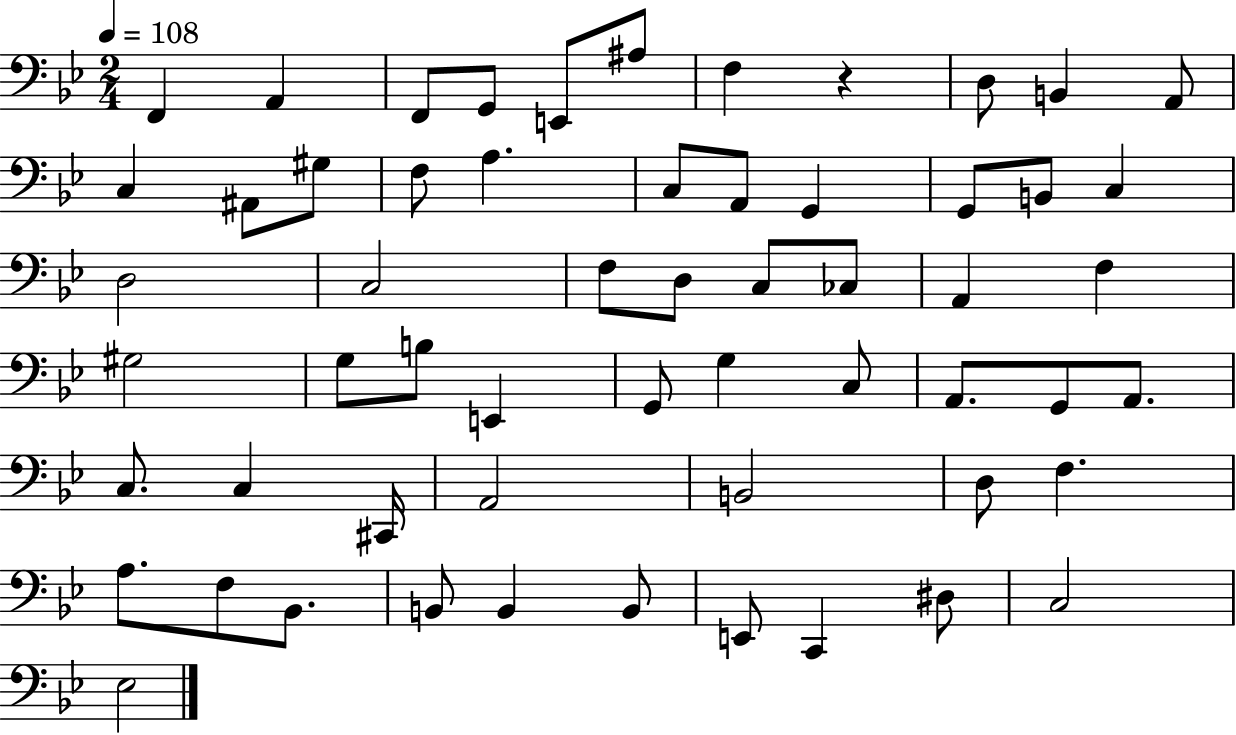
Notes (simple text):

F2/q A2/q F2/e G2/e E2/e A#3/e F3/q R/q D3/e B2/q A2/e C3/q A#2/e G#3/e F3/e A3/q. C3/e A2/e G2/q G2/e B2/e C3/q D3/h C3/h F3/e D3/e C3/e Cb3/e A2/q F3/q G#3/h G3/e B3/e E2/q G2/e G3/q C3/e A2/e. G2/e A2/e. C3/e. C3/q C#2/s A2/h B2/h D3/e F3/q. A3/e. F3/e Bb2/e. B2/e B2/q B2/e E2/e C2/q D#3/e C3/h Eb3/h